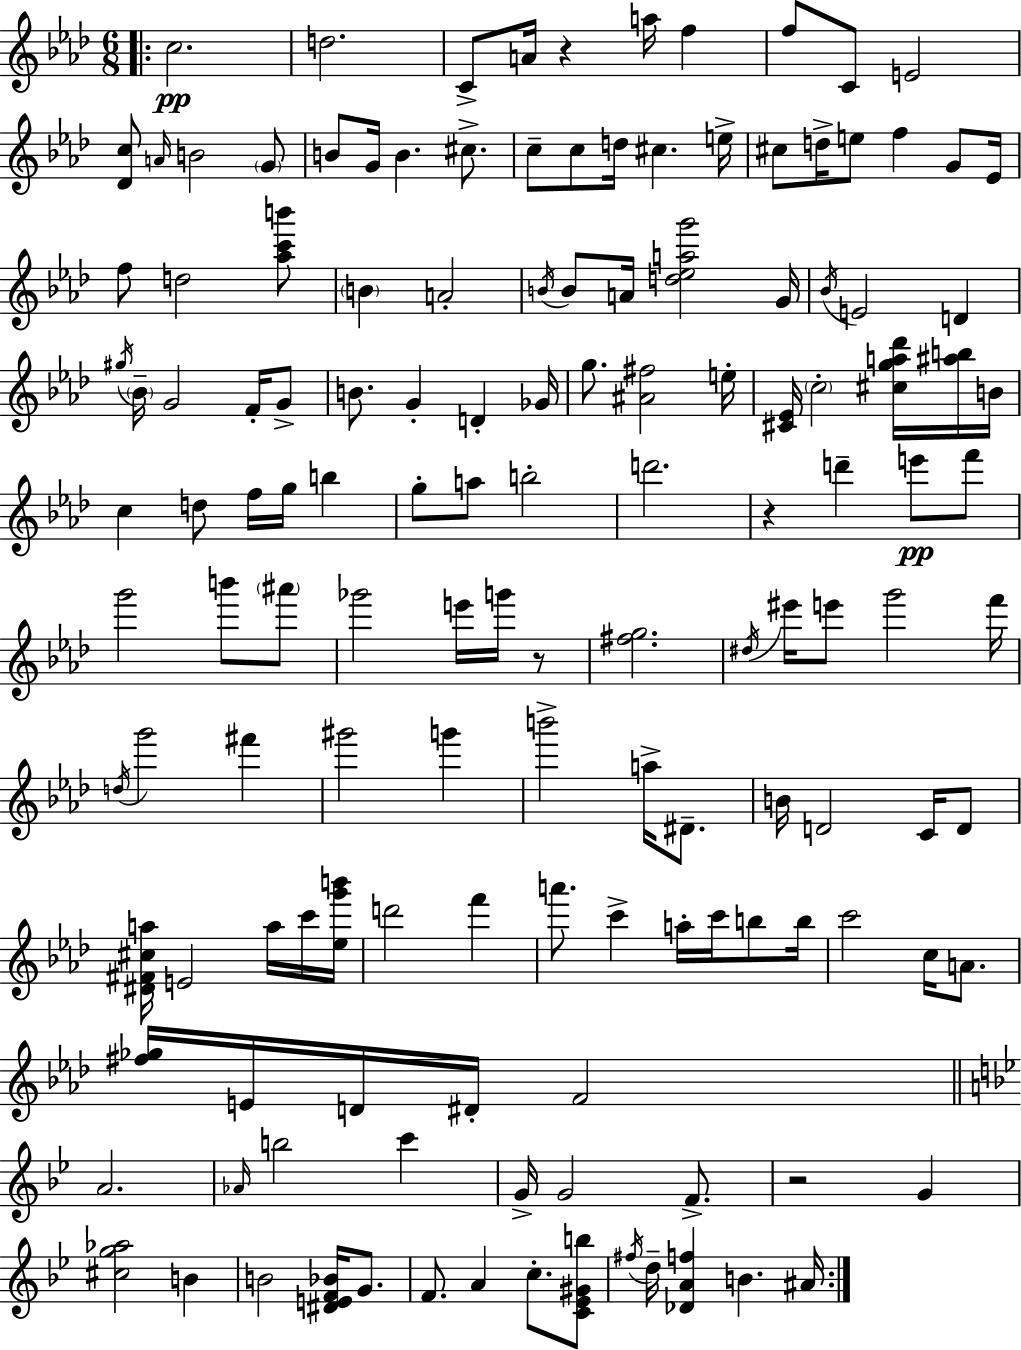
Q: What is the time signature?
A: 6/8